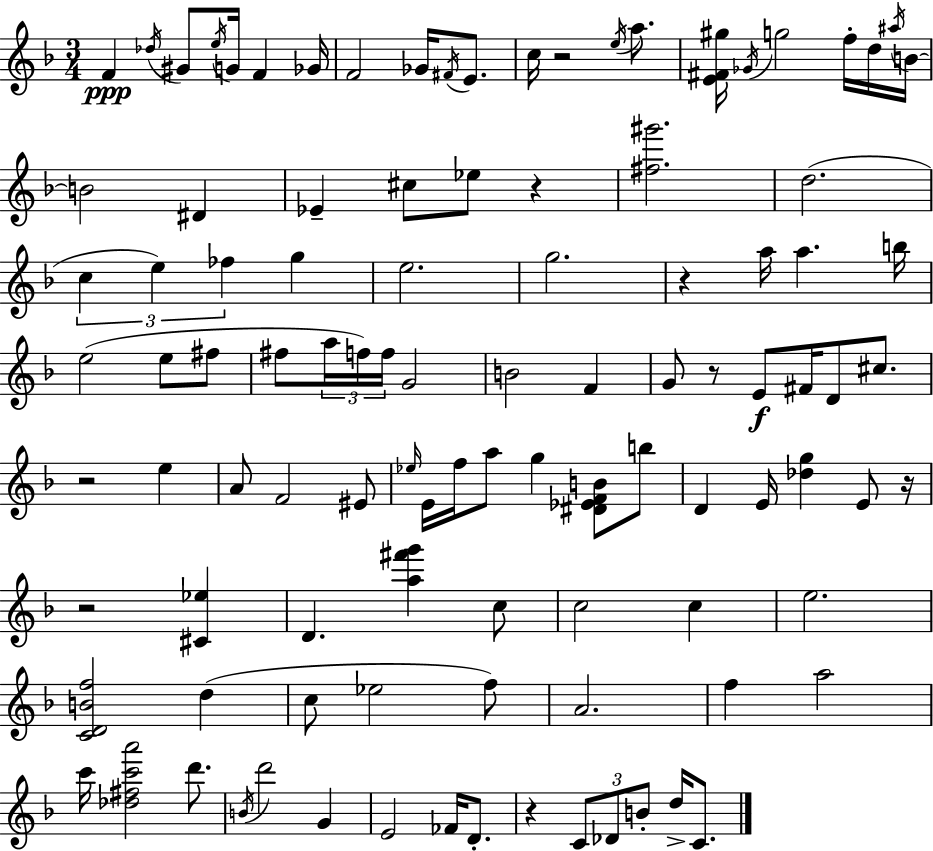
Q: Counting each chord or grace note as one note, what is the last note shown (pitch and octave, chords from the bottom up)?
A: C4